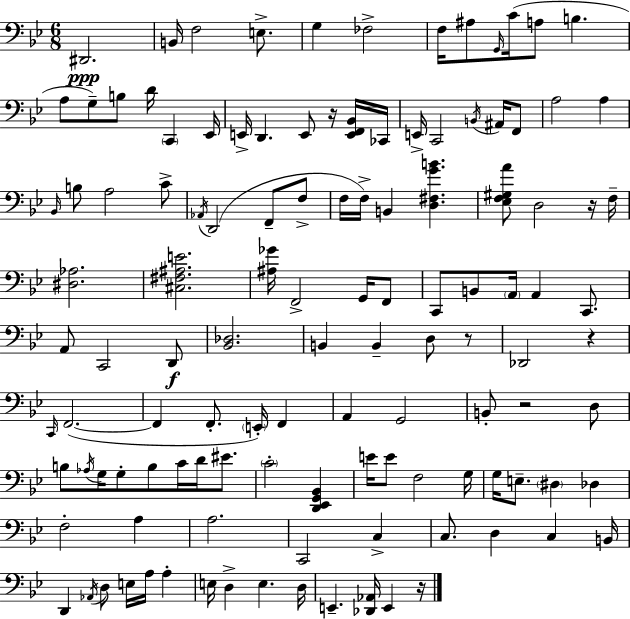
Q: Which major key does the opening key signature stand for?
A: Bb major